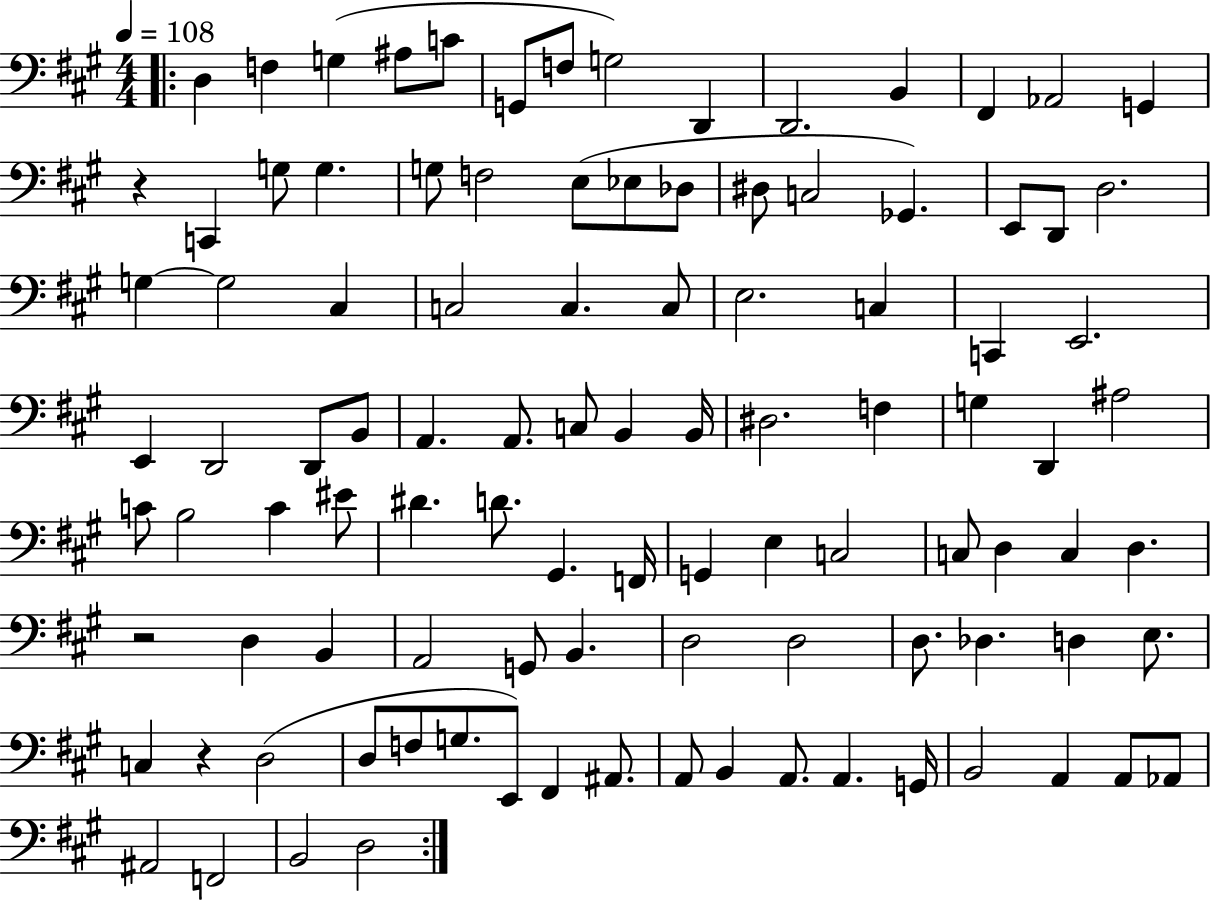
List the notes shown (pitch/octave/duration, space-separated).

D3/q F3/q G3/q A#3/e C4/e G2/e F3/e G3/h D2/q D2/h. B2/q F#2/q Ab2/h G2/q R/q C2/q G3/e G3/q. G3/e F3/h E3/e Eb3/e Db3/e D#3/e C3/h Gb2/q. E2/e D2/e D3/h. G3/q G3/h C#3/q C3/h C3/q. C3/e E3/h. C3/q C2/q E2/h. E2/q D2/h D2/e B2/e A2/q. A2/e. C3/e B2/q B2/s D#3/h. F3/q G3/q D2/q A#3/h C4/e B3/h C4/q E#4/e D#4/q. D4/e. G#2/q. F2/s G2/q E3/q C3/h C3/e D3/q C3/q D3/q. R/h D3/q B2/q A2/h G2/e B2/q. D3/h D3/h D3/e. Db3/q. D3/q E3/e. C3/q R/q D3/h D3/e F3/e G3/e. E2/e F#2/q A#2/e. A2/e B2/q A2/e. A2/q. G2/s B2/h A2/q A2/e Ab2/e A#2/h F2/h B2/h D3/h